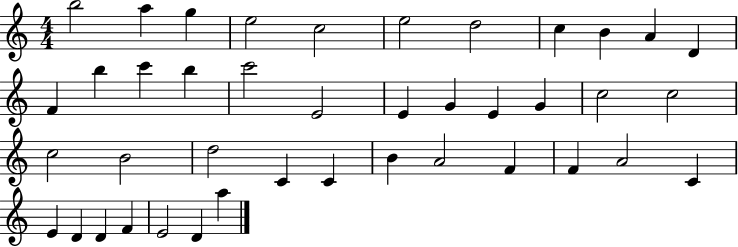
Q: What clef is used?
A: treble